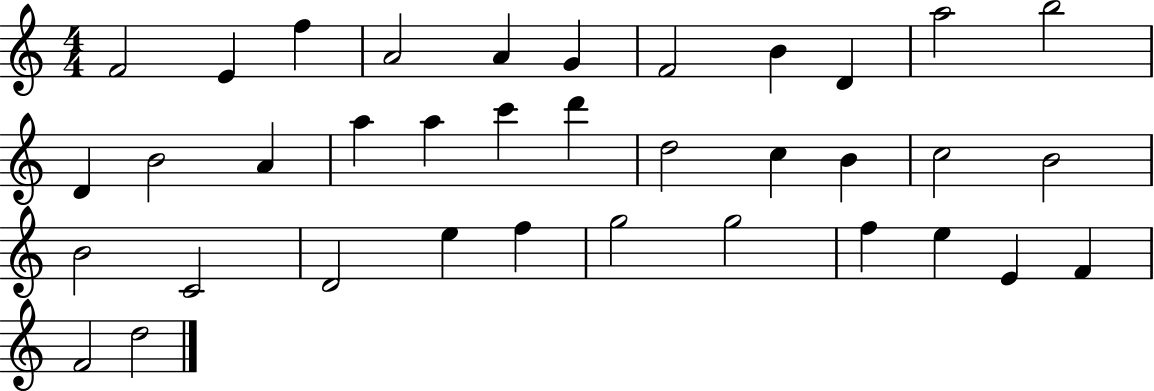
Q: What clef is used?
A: treble